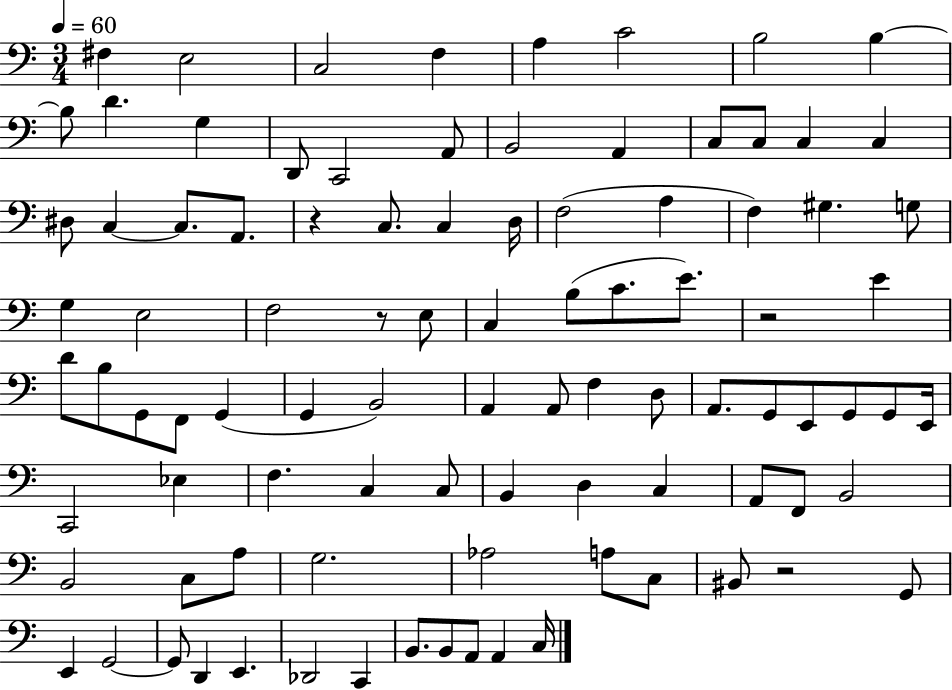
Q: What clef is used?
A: bass